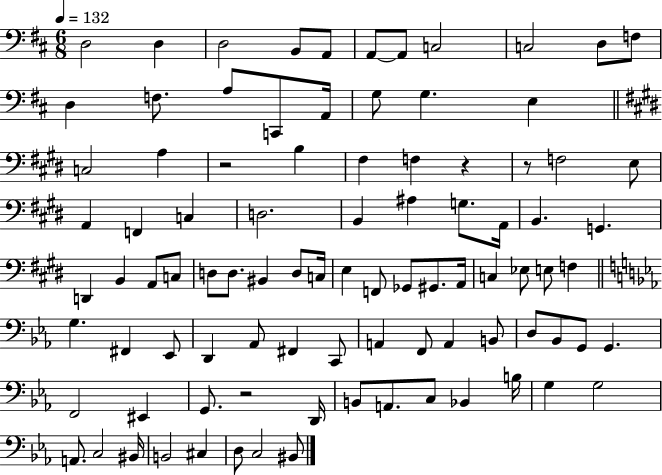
{
  \clef bass
  \numericTimeSignature
  \time 6/8
  \key d \major
  \tempo 4 = 132
  d2 d4 | d2 b,8 a,8 | a,8~ a,8 c2 | c2 d8 f8 | \break d4 f8. a8 c,8 a,16 | g8 g4. e4 | \bar "||" \break \key e \major c2 a4 | r2 b4 | fis4 f4 r4 | r8 f2 e8 | \break a,4 f,4 c4 | d2. | b,4 ais4 g8. a,16 | b,4. g,4. | \break d,4 b,4 a,8 c8 | d8 d8. bis,4 d8 c16 | e4 f,8 ges,8 gis,8. a,16 | c4 ees8 e8 f4 | \break \bar "||" \break \key ees \major g4. fis,4 ees,8 | d,4 aes,8 fis,4 c,8 | a,4 f,8 a,4 b,8 | d8 bes,8 g,8 g,4. | \break f,2 eis,4 | g,8. r2 d,16 | b,8 a,8. c8 bes,4 b16 | g4 g2 | \break a,8. c2 bis,16 | b,2 cis4 | d8 c2 bis,8 | \bar "|."
}